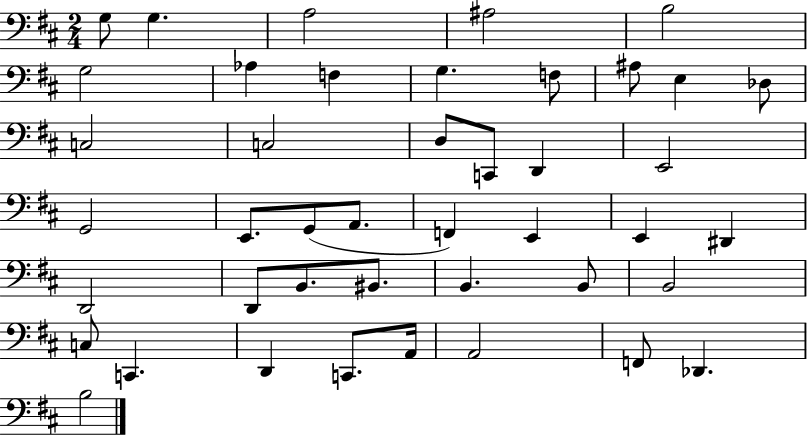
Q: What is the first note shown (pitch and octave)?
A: G3